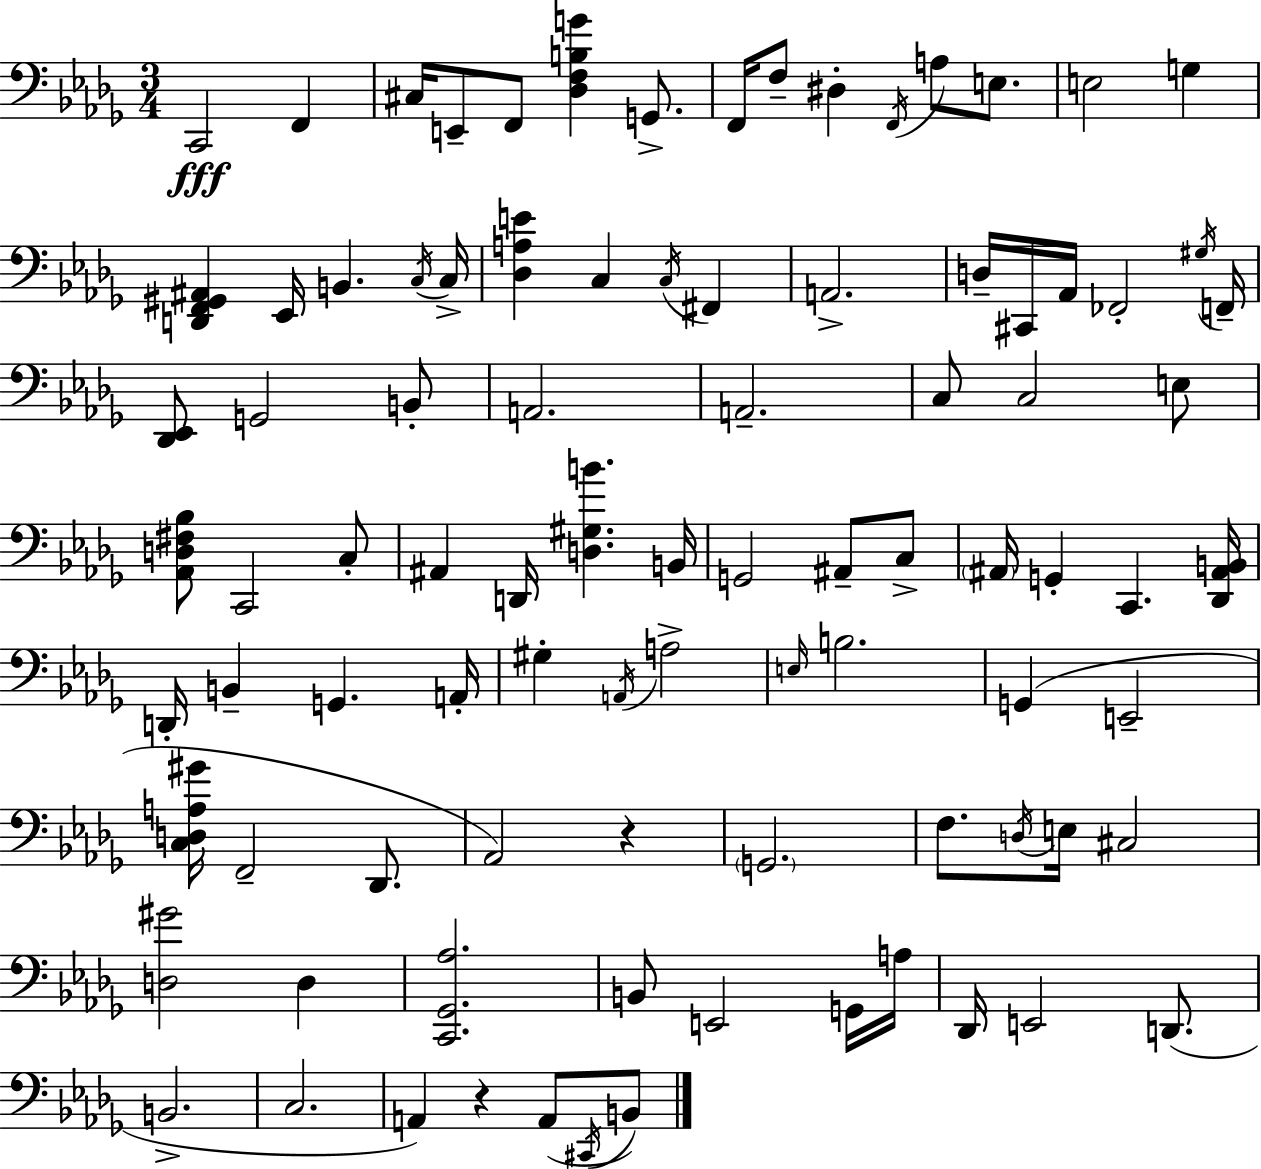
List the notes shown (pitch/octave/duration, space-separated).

C2/h F2/q C#3/s E2/e F2/e [Db3,F3,B3,G4]/q G2/e. F2/s F3/e D#3/q {F2/s} A3/e E3/e. E3/h G3/q [D2,F2,G#2,A#2]/q Eb2/s B2/q. {C3/s} C3/s [Db3,A3,E4]/q C3/q {C3/s} F#2/q A2/h. D3/s C#2/s Ab2/s Fb2/h {G#3/s} F2/s [Db2,Eb2]/e G2/h B2/e A2/h. A2/h. C3/e C3/h E3/e [Ab2,D3,F#3,Bb3]/e C2/h C3/e A#2/q D2/s [D3,G#3,B4]/q. B2/s G2/h A#2/e C3/e A#2/s G2/q C2/q. [Db2,A#2,B2]/s D2/s B2/q G2/q. A2/s G#3/q {A2/s} A3/h {E3/s} B3/h. G2/q E2/h [C3,D3,A3,G#4]/s F2/h Db2/e. Ab2/h R/q G2/h. F3/e. {D3/s} E3/s C#3/h [D3,G#4]/h D3/q [C2,Gb2,Ab3]/h. B2/e E2/h G2/s A3/s Db2/s E2/h D2/e. B2/h. C3/h. A2/q R/q A2/e {C#2/s} B2/e